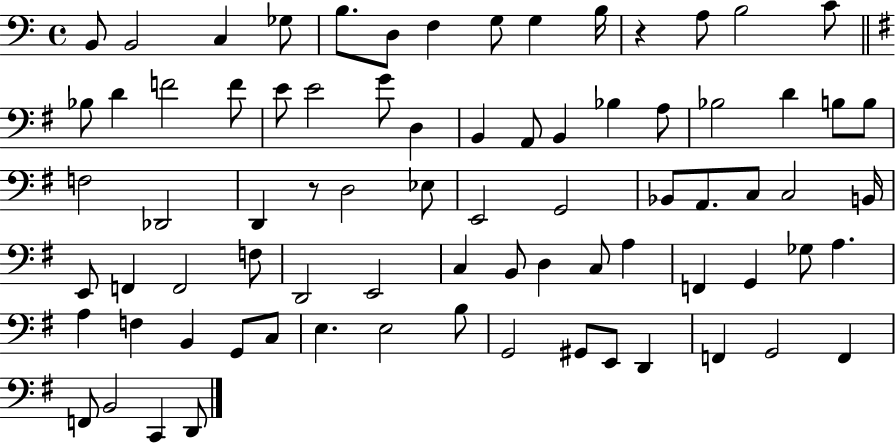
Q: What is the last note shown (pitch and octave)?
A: D2